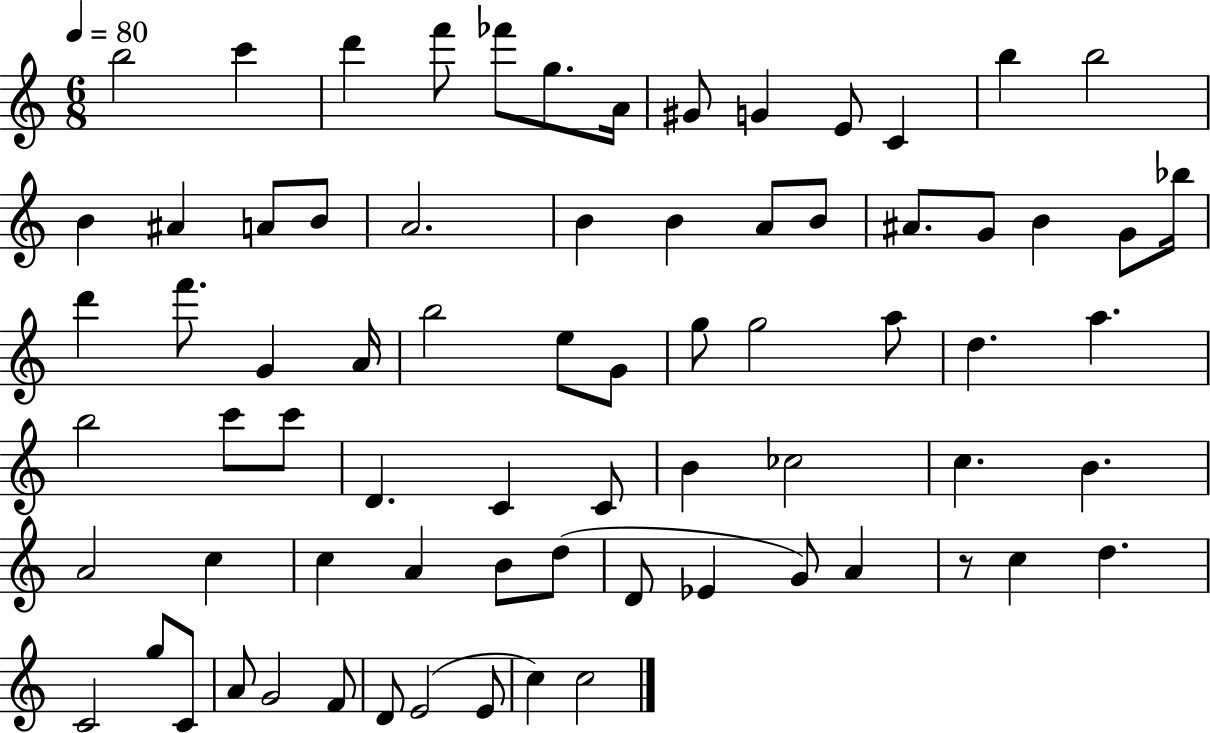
{
  \clef treble
  \numericTimeSignature
  \time 6/8
  \key c \major
  \tempo 4 = 80
  b''2 c'''4 | d'''4 f'''8 fes'''8 g''8. a'16 | gis'8 g'4 e'8 c'4 | b''4 b''2 | \break b'4 ais'4 a'8 b'8 | a'2. | b'4 b'4 a'8 b'8 | ais'8. g'8 b'4 g'8 bes''16 | \break d'''4 f'''8. g'4 a'16 | b''2 e''8 g'8 | g''8 g''2 a''8 | d''4. a''4. | \break b''2 c'''8 c'''8 | d'4. c'4 c'8 | b'4 ces''2 | c''4. b'4. | \break a'2 c''4 | c''4 a'4 b'8 d''8( | d'8 ees'4 g'8) a'4 | r8 c''4 d''4. | \break c'2 g''8 c'8 | a'8 g'2 f'8 | d'8 e'2( e'8 | c''4) c''2 | \break \bar "|."
}